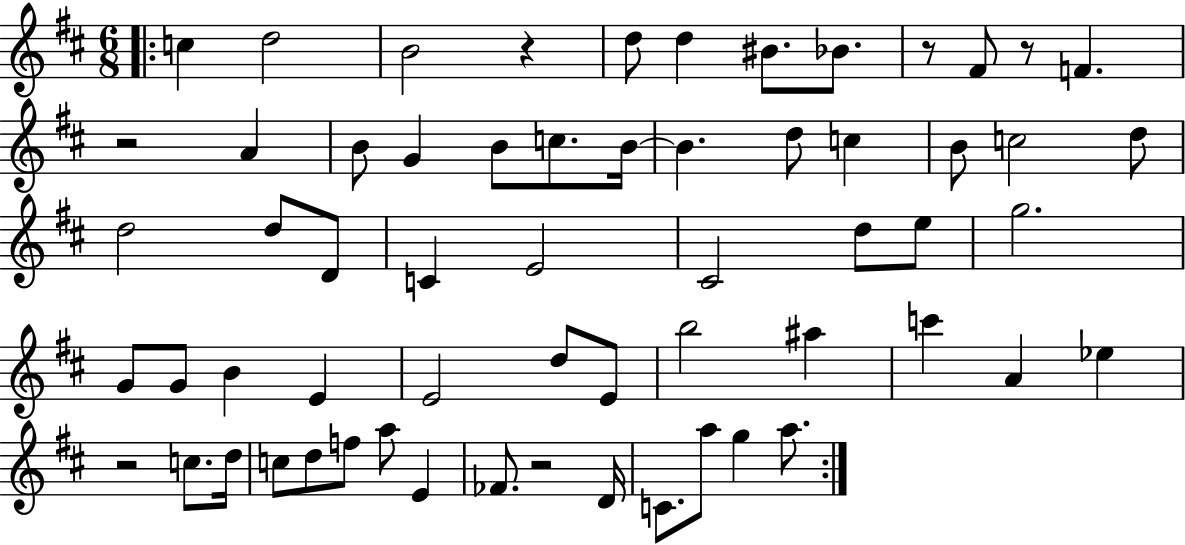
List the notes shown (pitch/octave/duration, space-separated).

C5/q D5/h B4/h R/q D5/e D5/q B#4/e. Bb4/e. R/e F#4/e R/e F4/q. R/h A4/q B4/e G4/q B4/e C5/e. B4/s B4/q. D5/e C5/q B4/e C5/h D5/e D5/h D5/e D4/e C4/q E4/h C#4/h D5/e E5/e G5/h. G4/e G4/e B4/q E4/q E4/h D5/e E4/e B5/h A#5/q C6/q A4/q Eb5/q R/h C5/e. D5/s C5/e D5/e F5/e A5/e E4/q Fb4/e. R/h D4/s C4/e. A5/e G5/q A5/e.